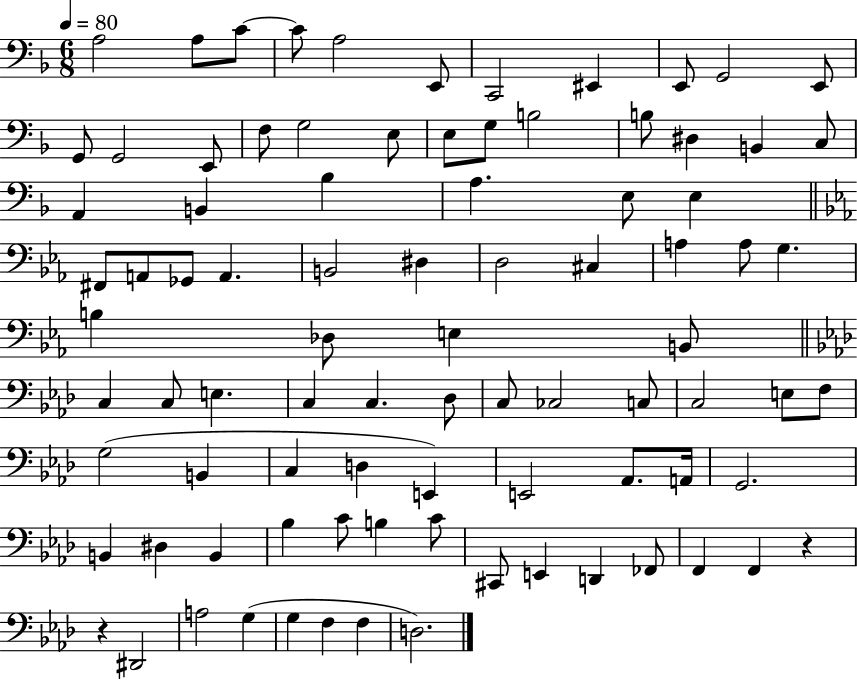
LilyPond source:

{
  \clef bass
  \numericTimeSignature
  \time 6/8
  \key f \major
  \tempo 4 = 80
  a2 a8 c'8~ | c'8 a2 e,8 | c,2 eis,4 | e,8 g,2 e,8 | \break g,8 g,2 e,8 | f8 g2 e8 | e8 g8 b2 | b8 dis4 b,4 c8 | \break a,4 b,4 bes4 | a4. e8 e4 | \bar "||" \break \key ees \major fis,8 a,8 ges,8 a,4. | b,2 dis4 | d2 cis4 | a4 a8 g4. | \break b4 des8 e4 b,8 | \bar "||" \break \key f \minor c4 c8 e4. | c4 c4. des8 | c8 ces2 c8 | c2 e8 f8 | \break g2( b,4 | c4 d4 e,4) | e,2 aes,8. a,16 | g,2. | \break b,4 dis4 b,4 | bes4 c'8 b4 c'8 | cis,8 e,4 d,4 fes,8 | f,4 f,4 r4 | \break r4 dis,2 | a2 g4( | g4 f4 f4 | d2.) | \break \bar "|."
}